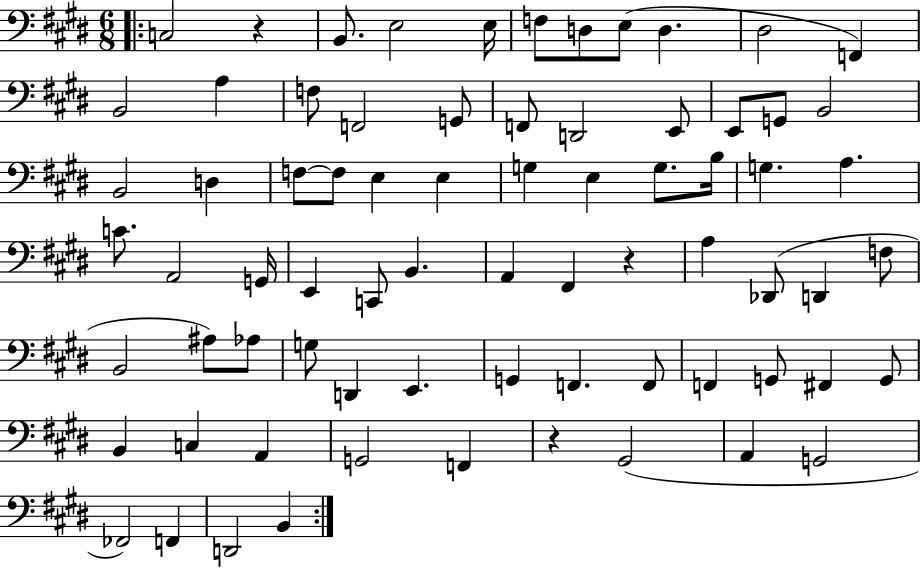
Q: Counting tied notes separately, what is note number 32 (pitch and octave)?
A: G3